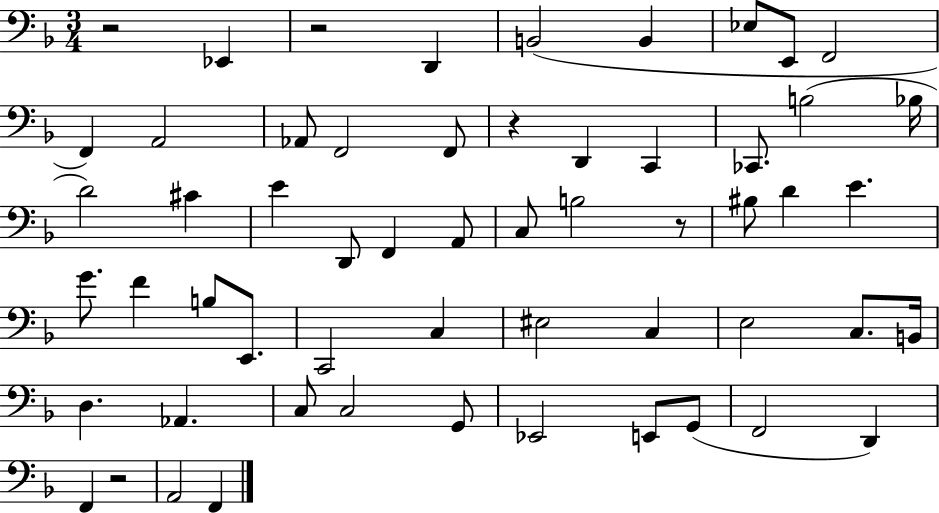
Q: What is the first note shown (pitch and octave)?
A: Eb2